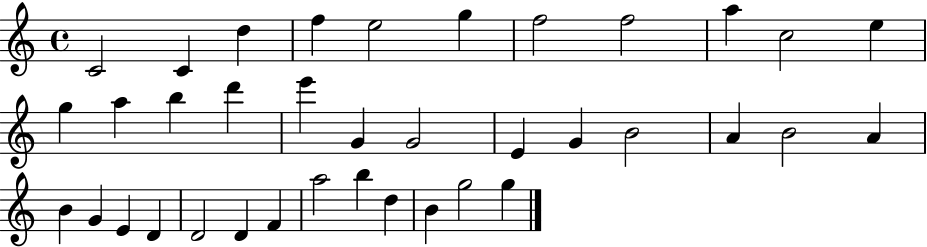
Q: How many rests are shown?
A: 0